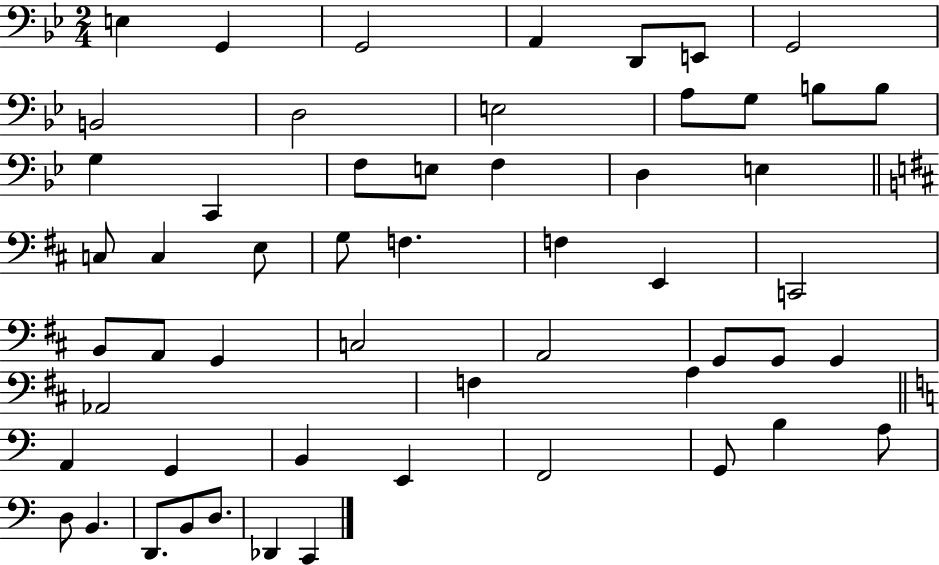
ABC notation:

X:1
T:
M:2/4
L:1/8
K:Bb clef=bass
=E,2 G,,2 | G,,4 | A,,2 D,, =E,, | G,,4 |
=B,,4 | D,4 | =E,4 | A, G, =B, =B, |
G,2 C,,2 | F, =E, F,2 | D,2 =E,2 ||
K:D clef=bass
=C, =C,2 E, | G, =F,3 | =F,2 E,,2 | =C,,4 |
B,, A,, G,,2 | =C,4 | A,,4 | G,, G,, G,,2 |
_A,,4 | =F,2 A,2 ||
K:C clef=bass
A,,2 G,,2 | B,,2 E,,2 | F,,4 | G,, B,2 A, |
D, B,,3 | D,,3/2 B,, D,3/2 | _D,,2 C,,2 |]